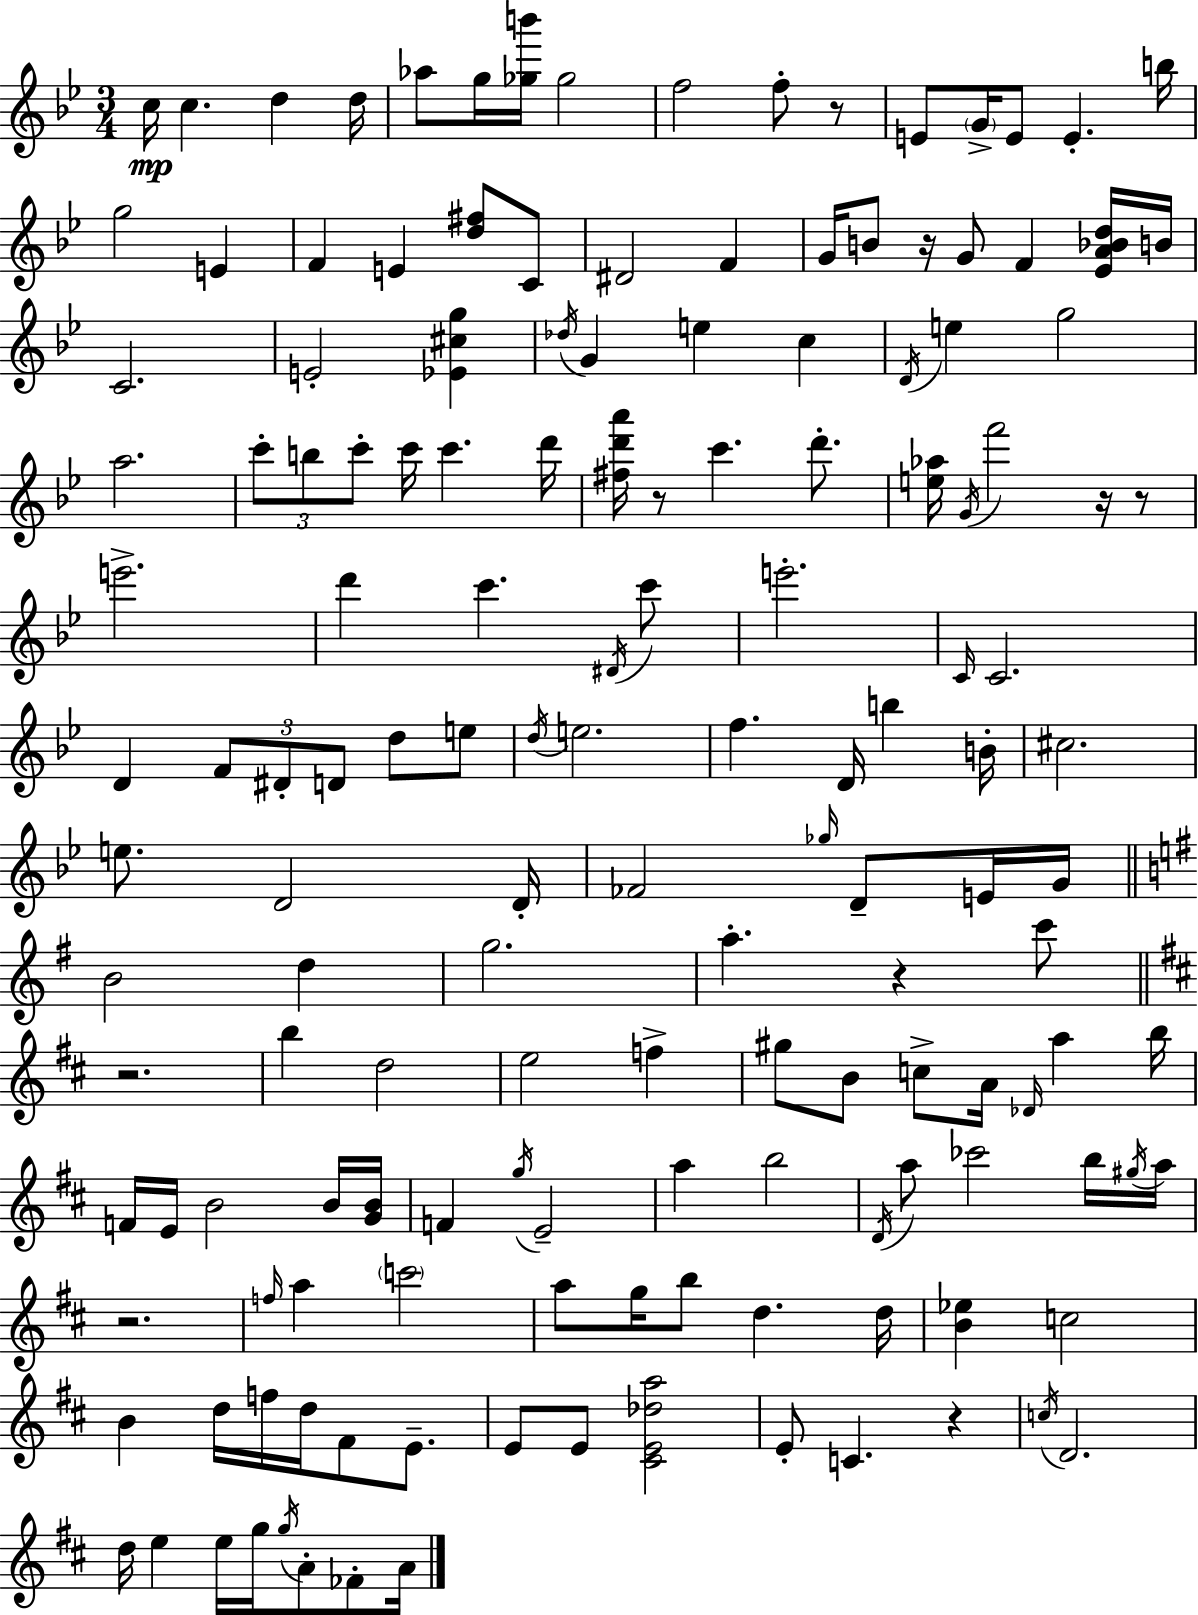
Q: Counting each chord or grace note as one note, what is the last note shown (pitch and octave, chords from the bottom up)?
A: A4